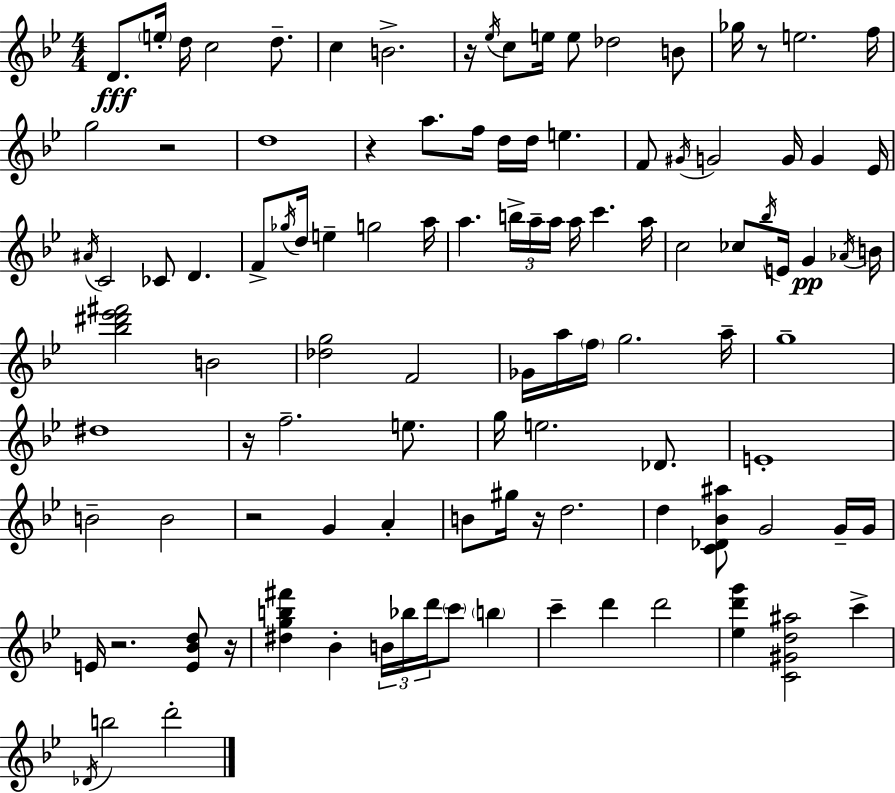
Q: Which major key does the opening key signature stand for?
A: Bb major